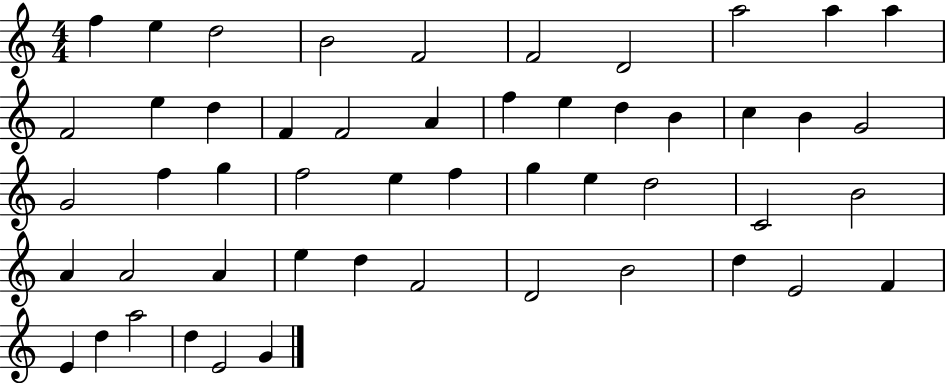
{
  \clef treble
  \numericTimeSignature
  \time 4/4
  \key c \major
  f''4 e''4 d''2 | b'2 f'2 | f'2 d'2 | a''2 a''4 a''4 | \break f'2 e''4 d''4 | f'4 f'2 a'4 | f''4 e''4 d''4 b'4 | c''4 b'4 g'2 | \break g'2 f''4 g''4 | f''2 e''4 f''4 | g''4 e''4 d''2 | c'2 b'2 | \break a'4 a'2 a'4 | e''4 d''4 f'2 | d'2 b'2 | d''4 e'2 f'4 | \break e'4 d''4 a''2 | d''4 e'2 g'4 | \bar "|."
}